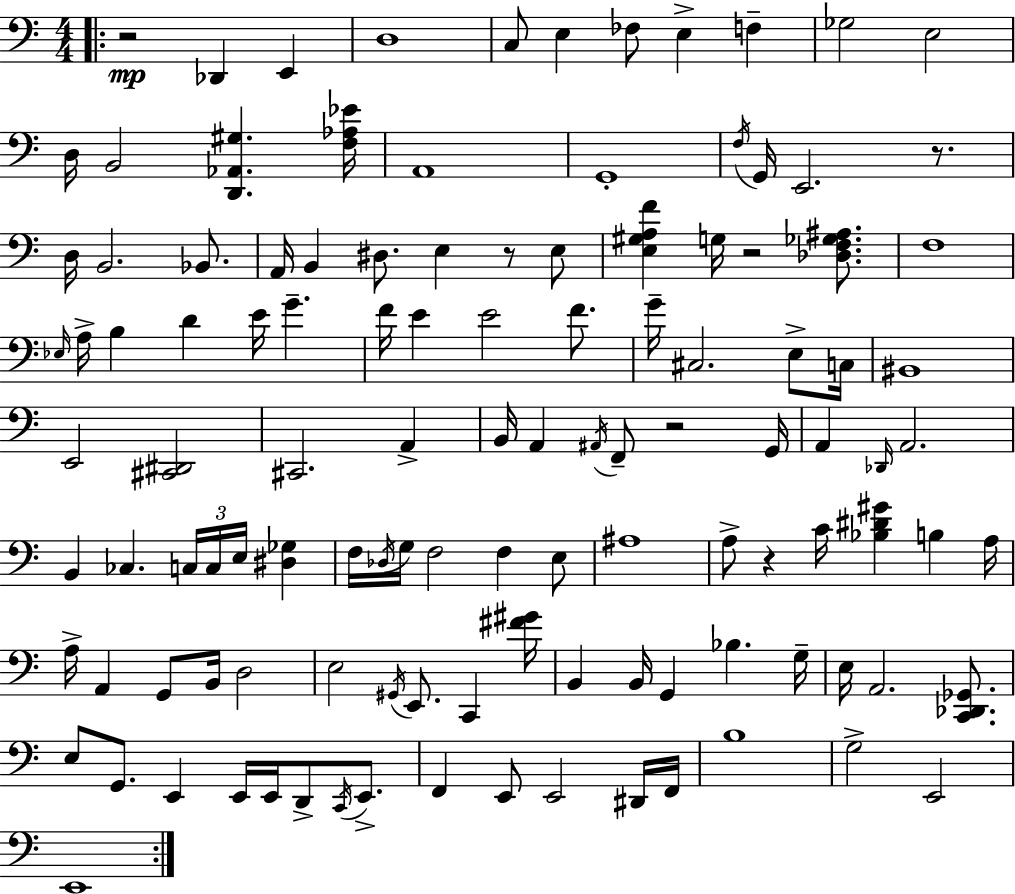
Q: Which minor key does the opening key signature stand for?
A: A minor